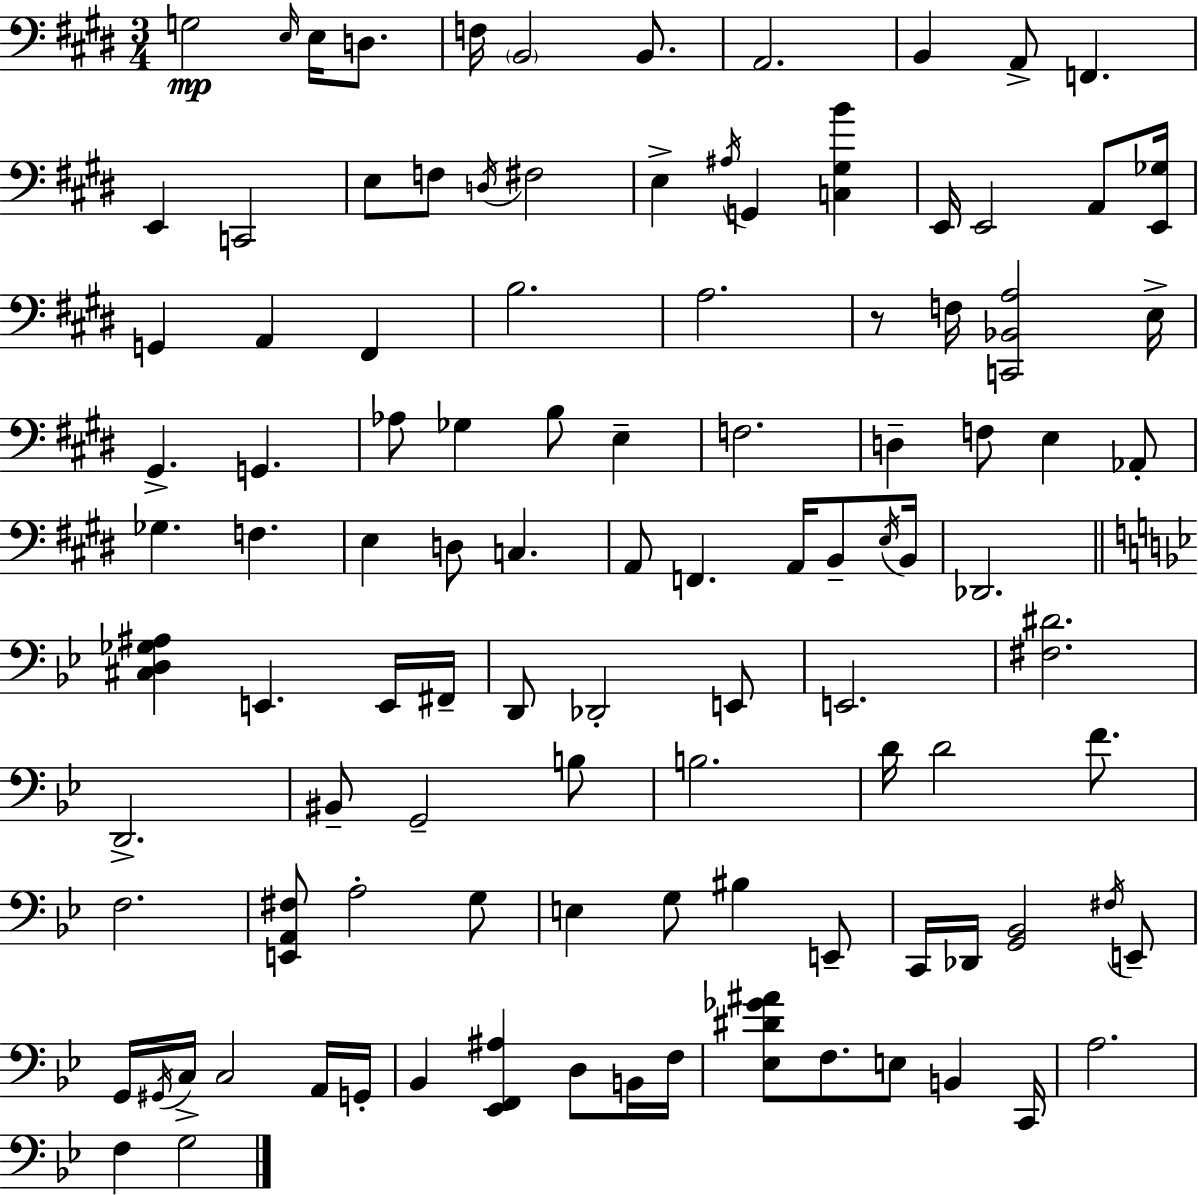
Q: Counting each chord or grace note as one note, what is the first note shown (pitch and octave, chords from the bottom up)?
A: G3